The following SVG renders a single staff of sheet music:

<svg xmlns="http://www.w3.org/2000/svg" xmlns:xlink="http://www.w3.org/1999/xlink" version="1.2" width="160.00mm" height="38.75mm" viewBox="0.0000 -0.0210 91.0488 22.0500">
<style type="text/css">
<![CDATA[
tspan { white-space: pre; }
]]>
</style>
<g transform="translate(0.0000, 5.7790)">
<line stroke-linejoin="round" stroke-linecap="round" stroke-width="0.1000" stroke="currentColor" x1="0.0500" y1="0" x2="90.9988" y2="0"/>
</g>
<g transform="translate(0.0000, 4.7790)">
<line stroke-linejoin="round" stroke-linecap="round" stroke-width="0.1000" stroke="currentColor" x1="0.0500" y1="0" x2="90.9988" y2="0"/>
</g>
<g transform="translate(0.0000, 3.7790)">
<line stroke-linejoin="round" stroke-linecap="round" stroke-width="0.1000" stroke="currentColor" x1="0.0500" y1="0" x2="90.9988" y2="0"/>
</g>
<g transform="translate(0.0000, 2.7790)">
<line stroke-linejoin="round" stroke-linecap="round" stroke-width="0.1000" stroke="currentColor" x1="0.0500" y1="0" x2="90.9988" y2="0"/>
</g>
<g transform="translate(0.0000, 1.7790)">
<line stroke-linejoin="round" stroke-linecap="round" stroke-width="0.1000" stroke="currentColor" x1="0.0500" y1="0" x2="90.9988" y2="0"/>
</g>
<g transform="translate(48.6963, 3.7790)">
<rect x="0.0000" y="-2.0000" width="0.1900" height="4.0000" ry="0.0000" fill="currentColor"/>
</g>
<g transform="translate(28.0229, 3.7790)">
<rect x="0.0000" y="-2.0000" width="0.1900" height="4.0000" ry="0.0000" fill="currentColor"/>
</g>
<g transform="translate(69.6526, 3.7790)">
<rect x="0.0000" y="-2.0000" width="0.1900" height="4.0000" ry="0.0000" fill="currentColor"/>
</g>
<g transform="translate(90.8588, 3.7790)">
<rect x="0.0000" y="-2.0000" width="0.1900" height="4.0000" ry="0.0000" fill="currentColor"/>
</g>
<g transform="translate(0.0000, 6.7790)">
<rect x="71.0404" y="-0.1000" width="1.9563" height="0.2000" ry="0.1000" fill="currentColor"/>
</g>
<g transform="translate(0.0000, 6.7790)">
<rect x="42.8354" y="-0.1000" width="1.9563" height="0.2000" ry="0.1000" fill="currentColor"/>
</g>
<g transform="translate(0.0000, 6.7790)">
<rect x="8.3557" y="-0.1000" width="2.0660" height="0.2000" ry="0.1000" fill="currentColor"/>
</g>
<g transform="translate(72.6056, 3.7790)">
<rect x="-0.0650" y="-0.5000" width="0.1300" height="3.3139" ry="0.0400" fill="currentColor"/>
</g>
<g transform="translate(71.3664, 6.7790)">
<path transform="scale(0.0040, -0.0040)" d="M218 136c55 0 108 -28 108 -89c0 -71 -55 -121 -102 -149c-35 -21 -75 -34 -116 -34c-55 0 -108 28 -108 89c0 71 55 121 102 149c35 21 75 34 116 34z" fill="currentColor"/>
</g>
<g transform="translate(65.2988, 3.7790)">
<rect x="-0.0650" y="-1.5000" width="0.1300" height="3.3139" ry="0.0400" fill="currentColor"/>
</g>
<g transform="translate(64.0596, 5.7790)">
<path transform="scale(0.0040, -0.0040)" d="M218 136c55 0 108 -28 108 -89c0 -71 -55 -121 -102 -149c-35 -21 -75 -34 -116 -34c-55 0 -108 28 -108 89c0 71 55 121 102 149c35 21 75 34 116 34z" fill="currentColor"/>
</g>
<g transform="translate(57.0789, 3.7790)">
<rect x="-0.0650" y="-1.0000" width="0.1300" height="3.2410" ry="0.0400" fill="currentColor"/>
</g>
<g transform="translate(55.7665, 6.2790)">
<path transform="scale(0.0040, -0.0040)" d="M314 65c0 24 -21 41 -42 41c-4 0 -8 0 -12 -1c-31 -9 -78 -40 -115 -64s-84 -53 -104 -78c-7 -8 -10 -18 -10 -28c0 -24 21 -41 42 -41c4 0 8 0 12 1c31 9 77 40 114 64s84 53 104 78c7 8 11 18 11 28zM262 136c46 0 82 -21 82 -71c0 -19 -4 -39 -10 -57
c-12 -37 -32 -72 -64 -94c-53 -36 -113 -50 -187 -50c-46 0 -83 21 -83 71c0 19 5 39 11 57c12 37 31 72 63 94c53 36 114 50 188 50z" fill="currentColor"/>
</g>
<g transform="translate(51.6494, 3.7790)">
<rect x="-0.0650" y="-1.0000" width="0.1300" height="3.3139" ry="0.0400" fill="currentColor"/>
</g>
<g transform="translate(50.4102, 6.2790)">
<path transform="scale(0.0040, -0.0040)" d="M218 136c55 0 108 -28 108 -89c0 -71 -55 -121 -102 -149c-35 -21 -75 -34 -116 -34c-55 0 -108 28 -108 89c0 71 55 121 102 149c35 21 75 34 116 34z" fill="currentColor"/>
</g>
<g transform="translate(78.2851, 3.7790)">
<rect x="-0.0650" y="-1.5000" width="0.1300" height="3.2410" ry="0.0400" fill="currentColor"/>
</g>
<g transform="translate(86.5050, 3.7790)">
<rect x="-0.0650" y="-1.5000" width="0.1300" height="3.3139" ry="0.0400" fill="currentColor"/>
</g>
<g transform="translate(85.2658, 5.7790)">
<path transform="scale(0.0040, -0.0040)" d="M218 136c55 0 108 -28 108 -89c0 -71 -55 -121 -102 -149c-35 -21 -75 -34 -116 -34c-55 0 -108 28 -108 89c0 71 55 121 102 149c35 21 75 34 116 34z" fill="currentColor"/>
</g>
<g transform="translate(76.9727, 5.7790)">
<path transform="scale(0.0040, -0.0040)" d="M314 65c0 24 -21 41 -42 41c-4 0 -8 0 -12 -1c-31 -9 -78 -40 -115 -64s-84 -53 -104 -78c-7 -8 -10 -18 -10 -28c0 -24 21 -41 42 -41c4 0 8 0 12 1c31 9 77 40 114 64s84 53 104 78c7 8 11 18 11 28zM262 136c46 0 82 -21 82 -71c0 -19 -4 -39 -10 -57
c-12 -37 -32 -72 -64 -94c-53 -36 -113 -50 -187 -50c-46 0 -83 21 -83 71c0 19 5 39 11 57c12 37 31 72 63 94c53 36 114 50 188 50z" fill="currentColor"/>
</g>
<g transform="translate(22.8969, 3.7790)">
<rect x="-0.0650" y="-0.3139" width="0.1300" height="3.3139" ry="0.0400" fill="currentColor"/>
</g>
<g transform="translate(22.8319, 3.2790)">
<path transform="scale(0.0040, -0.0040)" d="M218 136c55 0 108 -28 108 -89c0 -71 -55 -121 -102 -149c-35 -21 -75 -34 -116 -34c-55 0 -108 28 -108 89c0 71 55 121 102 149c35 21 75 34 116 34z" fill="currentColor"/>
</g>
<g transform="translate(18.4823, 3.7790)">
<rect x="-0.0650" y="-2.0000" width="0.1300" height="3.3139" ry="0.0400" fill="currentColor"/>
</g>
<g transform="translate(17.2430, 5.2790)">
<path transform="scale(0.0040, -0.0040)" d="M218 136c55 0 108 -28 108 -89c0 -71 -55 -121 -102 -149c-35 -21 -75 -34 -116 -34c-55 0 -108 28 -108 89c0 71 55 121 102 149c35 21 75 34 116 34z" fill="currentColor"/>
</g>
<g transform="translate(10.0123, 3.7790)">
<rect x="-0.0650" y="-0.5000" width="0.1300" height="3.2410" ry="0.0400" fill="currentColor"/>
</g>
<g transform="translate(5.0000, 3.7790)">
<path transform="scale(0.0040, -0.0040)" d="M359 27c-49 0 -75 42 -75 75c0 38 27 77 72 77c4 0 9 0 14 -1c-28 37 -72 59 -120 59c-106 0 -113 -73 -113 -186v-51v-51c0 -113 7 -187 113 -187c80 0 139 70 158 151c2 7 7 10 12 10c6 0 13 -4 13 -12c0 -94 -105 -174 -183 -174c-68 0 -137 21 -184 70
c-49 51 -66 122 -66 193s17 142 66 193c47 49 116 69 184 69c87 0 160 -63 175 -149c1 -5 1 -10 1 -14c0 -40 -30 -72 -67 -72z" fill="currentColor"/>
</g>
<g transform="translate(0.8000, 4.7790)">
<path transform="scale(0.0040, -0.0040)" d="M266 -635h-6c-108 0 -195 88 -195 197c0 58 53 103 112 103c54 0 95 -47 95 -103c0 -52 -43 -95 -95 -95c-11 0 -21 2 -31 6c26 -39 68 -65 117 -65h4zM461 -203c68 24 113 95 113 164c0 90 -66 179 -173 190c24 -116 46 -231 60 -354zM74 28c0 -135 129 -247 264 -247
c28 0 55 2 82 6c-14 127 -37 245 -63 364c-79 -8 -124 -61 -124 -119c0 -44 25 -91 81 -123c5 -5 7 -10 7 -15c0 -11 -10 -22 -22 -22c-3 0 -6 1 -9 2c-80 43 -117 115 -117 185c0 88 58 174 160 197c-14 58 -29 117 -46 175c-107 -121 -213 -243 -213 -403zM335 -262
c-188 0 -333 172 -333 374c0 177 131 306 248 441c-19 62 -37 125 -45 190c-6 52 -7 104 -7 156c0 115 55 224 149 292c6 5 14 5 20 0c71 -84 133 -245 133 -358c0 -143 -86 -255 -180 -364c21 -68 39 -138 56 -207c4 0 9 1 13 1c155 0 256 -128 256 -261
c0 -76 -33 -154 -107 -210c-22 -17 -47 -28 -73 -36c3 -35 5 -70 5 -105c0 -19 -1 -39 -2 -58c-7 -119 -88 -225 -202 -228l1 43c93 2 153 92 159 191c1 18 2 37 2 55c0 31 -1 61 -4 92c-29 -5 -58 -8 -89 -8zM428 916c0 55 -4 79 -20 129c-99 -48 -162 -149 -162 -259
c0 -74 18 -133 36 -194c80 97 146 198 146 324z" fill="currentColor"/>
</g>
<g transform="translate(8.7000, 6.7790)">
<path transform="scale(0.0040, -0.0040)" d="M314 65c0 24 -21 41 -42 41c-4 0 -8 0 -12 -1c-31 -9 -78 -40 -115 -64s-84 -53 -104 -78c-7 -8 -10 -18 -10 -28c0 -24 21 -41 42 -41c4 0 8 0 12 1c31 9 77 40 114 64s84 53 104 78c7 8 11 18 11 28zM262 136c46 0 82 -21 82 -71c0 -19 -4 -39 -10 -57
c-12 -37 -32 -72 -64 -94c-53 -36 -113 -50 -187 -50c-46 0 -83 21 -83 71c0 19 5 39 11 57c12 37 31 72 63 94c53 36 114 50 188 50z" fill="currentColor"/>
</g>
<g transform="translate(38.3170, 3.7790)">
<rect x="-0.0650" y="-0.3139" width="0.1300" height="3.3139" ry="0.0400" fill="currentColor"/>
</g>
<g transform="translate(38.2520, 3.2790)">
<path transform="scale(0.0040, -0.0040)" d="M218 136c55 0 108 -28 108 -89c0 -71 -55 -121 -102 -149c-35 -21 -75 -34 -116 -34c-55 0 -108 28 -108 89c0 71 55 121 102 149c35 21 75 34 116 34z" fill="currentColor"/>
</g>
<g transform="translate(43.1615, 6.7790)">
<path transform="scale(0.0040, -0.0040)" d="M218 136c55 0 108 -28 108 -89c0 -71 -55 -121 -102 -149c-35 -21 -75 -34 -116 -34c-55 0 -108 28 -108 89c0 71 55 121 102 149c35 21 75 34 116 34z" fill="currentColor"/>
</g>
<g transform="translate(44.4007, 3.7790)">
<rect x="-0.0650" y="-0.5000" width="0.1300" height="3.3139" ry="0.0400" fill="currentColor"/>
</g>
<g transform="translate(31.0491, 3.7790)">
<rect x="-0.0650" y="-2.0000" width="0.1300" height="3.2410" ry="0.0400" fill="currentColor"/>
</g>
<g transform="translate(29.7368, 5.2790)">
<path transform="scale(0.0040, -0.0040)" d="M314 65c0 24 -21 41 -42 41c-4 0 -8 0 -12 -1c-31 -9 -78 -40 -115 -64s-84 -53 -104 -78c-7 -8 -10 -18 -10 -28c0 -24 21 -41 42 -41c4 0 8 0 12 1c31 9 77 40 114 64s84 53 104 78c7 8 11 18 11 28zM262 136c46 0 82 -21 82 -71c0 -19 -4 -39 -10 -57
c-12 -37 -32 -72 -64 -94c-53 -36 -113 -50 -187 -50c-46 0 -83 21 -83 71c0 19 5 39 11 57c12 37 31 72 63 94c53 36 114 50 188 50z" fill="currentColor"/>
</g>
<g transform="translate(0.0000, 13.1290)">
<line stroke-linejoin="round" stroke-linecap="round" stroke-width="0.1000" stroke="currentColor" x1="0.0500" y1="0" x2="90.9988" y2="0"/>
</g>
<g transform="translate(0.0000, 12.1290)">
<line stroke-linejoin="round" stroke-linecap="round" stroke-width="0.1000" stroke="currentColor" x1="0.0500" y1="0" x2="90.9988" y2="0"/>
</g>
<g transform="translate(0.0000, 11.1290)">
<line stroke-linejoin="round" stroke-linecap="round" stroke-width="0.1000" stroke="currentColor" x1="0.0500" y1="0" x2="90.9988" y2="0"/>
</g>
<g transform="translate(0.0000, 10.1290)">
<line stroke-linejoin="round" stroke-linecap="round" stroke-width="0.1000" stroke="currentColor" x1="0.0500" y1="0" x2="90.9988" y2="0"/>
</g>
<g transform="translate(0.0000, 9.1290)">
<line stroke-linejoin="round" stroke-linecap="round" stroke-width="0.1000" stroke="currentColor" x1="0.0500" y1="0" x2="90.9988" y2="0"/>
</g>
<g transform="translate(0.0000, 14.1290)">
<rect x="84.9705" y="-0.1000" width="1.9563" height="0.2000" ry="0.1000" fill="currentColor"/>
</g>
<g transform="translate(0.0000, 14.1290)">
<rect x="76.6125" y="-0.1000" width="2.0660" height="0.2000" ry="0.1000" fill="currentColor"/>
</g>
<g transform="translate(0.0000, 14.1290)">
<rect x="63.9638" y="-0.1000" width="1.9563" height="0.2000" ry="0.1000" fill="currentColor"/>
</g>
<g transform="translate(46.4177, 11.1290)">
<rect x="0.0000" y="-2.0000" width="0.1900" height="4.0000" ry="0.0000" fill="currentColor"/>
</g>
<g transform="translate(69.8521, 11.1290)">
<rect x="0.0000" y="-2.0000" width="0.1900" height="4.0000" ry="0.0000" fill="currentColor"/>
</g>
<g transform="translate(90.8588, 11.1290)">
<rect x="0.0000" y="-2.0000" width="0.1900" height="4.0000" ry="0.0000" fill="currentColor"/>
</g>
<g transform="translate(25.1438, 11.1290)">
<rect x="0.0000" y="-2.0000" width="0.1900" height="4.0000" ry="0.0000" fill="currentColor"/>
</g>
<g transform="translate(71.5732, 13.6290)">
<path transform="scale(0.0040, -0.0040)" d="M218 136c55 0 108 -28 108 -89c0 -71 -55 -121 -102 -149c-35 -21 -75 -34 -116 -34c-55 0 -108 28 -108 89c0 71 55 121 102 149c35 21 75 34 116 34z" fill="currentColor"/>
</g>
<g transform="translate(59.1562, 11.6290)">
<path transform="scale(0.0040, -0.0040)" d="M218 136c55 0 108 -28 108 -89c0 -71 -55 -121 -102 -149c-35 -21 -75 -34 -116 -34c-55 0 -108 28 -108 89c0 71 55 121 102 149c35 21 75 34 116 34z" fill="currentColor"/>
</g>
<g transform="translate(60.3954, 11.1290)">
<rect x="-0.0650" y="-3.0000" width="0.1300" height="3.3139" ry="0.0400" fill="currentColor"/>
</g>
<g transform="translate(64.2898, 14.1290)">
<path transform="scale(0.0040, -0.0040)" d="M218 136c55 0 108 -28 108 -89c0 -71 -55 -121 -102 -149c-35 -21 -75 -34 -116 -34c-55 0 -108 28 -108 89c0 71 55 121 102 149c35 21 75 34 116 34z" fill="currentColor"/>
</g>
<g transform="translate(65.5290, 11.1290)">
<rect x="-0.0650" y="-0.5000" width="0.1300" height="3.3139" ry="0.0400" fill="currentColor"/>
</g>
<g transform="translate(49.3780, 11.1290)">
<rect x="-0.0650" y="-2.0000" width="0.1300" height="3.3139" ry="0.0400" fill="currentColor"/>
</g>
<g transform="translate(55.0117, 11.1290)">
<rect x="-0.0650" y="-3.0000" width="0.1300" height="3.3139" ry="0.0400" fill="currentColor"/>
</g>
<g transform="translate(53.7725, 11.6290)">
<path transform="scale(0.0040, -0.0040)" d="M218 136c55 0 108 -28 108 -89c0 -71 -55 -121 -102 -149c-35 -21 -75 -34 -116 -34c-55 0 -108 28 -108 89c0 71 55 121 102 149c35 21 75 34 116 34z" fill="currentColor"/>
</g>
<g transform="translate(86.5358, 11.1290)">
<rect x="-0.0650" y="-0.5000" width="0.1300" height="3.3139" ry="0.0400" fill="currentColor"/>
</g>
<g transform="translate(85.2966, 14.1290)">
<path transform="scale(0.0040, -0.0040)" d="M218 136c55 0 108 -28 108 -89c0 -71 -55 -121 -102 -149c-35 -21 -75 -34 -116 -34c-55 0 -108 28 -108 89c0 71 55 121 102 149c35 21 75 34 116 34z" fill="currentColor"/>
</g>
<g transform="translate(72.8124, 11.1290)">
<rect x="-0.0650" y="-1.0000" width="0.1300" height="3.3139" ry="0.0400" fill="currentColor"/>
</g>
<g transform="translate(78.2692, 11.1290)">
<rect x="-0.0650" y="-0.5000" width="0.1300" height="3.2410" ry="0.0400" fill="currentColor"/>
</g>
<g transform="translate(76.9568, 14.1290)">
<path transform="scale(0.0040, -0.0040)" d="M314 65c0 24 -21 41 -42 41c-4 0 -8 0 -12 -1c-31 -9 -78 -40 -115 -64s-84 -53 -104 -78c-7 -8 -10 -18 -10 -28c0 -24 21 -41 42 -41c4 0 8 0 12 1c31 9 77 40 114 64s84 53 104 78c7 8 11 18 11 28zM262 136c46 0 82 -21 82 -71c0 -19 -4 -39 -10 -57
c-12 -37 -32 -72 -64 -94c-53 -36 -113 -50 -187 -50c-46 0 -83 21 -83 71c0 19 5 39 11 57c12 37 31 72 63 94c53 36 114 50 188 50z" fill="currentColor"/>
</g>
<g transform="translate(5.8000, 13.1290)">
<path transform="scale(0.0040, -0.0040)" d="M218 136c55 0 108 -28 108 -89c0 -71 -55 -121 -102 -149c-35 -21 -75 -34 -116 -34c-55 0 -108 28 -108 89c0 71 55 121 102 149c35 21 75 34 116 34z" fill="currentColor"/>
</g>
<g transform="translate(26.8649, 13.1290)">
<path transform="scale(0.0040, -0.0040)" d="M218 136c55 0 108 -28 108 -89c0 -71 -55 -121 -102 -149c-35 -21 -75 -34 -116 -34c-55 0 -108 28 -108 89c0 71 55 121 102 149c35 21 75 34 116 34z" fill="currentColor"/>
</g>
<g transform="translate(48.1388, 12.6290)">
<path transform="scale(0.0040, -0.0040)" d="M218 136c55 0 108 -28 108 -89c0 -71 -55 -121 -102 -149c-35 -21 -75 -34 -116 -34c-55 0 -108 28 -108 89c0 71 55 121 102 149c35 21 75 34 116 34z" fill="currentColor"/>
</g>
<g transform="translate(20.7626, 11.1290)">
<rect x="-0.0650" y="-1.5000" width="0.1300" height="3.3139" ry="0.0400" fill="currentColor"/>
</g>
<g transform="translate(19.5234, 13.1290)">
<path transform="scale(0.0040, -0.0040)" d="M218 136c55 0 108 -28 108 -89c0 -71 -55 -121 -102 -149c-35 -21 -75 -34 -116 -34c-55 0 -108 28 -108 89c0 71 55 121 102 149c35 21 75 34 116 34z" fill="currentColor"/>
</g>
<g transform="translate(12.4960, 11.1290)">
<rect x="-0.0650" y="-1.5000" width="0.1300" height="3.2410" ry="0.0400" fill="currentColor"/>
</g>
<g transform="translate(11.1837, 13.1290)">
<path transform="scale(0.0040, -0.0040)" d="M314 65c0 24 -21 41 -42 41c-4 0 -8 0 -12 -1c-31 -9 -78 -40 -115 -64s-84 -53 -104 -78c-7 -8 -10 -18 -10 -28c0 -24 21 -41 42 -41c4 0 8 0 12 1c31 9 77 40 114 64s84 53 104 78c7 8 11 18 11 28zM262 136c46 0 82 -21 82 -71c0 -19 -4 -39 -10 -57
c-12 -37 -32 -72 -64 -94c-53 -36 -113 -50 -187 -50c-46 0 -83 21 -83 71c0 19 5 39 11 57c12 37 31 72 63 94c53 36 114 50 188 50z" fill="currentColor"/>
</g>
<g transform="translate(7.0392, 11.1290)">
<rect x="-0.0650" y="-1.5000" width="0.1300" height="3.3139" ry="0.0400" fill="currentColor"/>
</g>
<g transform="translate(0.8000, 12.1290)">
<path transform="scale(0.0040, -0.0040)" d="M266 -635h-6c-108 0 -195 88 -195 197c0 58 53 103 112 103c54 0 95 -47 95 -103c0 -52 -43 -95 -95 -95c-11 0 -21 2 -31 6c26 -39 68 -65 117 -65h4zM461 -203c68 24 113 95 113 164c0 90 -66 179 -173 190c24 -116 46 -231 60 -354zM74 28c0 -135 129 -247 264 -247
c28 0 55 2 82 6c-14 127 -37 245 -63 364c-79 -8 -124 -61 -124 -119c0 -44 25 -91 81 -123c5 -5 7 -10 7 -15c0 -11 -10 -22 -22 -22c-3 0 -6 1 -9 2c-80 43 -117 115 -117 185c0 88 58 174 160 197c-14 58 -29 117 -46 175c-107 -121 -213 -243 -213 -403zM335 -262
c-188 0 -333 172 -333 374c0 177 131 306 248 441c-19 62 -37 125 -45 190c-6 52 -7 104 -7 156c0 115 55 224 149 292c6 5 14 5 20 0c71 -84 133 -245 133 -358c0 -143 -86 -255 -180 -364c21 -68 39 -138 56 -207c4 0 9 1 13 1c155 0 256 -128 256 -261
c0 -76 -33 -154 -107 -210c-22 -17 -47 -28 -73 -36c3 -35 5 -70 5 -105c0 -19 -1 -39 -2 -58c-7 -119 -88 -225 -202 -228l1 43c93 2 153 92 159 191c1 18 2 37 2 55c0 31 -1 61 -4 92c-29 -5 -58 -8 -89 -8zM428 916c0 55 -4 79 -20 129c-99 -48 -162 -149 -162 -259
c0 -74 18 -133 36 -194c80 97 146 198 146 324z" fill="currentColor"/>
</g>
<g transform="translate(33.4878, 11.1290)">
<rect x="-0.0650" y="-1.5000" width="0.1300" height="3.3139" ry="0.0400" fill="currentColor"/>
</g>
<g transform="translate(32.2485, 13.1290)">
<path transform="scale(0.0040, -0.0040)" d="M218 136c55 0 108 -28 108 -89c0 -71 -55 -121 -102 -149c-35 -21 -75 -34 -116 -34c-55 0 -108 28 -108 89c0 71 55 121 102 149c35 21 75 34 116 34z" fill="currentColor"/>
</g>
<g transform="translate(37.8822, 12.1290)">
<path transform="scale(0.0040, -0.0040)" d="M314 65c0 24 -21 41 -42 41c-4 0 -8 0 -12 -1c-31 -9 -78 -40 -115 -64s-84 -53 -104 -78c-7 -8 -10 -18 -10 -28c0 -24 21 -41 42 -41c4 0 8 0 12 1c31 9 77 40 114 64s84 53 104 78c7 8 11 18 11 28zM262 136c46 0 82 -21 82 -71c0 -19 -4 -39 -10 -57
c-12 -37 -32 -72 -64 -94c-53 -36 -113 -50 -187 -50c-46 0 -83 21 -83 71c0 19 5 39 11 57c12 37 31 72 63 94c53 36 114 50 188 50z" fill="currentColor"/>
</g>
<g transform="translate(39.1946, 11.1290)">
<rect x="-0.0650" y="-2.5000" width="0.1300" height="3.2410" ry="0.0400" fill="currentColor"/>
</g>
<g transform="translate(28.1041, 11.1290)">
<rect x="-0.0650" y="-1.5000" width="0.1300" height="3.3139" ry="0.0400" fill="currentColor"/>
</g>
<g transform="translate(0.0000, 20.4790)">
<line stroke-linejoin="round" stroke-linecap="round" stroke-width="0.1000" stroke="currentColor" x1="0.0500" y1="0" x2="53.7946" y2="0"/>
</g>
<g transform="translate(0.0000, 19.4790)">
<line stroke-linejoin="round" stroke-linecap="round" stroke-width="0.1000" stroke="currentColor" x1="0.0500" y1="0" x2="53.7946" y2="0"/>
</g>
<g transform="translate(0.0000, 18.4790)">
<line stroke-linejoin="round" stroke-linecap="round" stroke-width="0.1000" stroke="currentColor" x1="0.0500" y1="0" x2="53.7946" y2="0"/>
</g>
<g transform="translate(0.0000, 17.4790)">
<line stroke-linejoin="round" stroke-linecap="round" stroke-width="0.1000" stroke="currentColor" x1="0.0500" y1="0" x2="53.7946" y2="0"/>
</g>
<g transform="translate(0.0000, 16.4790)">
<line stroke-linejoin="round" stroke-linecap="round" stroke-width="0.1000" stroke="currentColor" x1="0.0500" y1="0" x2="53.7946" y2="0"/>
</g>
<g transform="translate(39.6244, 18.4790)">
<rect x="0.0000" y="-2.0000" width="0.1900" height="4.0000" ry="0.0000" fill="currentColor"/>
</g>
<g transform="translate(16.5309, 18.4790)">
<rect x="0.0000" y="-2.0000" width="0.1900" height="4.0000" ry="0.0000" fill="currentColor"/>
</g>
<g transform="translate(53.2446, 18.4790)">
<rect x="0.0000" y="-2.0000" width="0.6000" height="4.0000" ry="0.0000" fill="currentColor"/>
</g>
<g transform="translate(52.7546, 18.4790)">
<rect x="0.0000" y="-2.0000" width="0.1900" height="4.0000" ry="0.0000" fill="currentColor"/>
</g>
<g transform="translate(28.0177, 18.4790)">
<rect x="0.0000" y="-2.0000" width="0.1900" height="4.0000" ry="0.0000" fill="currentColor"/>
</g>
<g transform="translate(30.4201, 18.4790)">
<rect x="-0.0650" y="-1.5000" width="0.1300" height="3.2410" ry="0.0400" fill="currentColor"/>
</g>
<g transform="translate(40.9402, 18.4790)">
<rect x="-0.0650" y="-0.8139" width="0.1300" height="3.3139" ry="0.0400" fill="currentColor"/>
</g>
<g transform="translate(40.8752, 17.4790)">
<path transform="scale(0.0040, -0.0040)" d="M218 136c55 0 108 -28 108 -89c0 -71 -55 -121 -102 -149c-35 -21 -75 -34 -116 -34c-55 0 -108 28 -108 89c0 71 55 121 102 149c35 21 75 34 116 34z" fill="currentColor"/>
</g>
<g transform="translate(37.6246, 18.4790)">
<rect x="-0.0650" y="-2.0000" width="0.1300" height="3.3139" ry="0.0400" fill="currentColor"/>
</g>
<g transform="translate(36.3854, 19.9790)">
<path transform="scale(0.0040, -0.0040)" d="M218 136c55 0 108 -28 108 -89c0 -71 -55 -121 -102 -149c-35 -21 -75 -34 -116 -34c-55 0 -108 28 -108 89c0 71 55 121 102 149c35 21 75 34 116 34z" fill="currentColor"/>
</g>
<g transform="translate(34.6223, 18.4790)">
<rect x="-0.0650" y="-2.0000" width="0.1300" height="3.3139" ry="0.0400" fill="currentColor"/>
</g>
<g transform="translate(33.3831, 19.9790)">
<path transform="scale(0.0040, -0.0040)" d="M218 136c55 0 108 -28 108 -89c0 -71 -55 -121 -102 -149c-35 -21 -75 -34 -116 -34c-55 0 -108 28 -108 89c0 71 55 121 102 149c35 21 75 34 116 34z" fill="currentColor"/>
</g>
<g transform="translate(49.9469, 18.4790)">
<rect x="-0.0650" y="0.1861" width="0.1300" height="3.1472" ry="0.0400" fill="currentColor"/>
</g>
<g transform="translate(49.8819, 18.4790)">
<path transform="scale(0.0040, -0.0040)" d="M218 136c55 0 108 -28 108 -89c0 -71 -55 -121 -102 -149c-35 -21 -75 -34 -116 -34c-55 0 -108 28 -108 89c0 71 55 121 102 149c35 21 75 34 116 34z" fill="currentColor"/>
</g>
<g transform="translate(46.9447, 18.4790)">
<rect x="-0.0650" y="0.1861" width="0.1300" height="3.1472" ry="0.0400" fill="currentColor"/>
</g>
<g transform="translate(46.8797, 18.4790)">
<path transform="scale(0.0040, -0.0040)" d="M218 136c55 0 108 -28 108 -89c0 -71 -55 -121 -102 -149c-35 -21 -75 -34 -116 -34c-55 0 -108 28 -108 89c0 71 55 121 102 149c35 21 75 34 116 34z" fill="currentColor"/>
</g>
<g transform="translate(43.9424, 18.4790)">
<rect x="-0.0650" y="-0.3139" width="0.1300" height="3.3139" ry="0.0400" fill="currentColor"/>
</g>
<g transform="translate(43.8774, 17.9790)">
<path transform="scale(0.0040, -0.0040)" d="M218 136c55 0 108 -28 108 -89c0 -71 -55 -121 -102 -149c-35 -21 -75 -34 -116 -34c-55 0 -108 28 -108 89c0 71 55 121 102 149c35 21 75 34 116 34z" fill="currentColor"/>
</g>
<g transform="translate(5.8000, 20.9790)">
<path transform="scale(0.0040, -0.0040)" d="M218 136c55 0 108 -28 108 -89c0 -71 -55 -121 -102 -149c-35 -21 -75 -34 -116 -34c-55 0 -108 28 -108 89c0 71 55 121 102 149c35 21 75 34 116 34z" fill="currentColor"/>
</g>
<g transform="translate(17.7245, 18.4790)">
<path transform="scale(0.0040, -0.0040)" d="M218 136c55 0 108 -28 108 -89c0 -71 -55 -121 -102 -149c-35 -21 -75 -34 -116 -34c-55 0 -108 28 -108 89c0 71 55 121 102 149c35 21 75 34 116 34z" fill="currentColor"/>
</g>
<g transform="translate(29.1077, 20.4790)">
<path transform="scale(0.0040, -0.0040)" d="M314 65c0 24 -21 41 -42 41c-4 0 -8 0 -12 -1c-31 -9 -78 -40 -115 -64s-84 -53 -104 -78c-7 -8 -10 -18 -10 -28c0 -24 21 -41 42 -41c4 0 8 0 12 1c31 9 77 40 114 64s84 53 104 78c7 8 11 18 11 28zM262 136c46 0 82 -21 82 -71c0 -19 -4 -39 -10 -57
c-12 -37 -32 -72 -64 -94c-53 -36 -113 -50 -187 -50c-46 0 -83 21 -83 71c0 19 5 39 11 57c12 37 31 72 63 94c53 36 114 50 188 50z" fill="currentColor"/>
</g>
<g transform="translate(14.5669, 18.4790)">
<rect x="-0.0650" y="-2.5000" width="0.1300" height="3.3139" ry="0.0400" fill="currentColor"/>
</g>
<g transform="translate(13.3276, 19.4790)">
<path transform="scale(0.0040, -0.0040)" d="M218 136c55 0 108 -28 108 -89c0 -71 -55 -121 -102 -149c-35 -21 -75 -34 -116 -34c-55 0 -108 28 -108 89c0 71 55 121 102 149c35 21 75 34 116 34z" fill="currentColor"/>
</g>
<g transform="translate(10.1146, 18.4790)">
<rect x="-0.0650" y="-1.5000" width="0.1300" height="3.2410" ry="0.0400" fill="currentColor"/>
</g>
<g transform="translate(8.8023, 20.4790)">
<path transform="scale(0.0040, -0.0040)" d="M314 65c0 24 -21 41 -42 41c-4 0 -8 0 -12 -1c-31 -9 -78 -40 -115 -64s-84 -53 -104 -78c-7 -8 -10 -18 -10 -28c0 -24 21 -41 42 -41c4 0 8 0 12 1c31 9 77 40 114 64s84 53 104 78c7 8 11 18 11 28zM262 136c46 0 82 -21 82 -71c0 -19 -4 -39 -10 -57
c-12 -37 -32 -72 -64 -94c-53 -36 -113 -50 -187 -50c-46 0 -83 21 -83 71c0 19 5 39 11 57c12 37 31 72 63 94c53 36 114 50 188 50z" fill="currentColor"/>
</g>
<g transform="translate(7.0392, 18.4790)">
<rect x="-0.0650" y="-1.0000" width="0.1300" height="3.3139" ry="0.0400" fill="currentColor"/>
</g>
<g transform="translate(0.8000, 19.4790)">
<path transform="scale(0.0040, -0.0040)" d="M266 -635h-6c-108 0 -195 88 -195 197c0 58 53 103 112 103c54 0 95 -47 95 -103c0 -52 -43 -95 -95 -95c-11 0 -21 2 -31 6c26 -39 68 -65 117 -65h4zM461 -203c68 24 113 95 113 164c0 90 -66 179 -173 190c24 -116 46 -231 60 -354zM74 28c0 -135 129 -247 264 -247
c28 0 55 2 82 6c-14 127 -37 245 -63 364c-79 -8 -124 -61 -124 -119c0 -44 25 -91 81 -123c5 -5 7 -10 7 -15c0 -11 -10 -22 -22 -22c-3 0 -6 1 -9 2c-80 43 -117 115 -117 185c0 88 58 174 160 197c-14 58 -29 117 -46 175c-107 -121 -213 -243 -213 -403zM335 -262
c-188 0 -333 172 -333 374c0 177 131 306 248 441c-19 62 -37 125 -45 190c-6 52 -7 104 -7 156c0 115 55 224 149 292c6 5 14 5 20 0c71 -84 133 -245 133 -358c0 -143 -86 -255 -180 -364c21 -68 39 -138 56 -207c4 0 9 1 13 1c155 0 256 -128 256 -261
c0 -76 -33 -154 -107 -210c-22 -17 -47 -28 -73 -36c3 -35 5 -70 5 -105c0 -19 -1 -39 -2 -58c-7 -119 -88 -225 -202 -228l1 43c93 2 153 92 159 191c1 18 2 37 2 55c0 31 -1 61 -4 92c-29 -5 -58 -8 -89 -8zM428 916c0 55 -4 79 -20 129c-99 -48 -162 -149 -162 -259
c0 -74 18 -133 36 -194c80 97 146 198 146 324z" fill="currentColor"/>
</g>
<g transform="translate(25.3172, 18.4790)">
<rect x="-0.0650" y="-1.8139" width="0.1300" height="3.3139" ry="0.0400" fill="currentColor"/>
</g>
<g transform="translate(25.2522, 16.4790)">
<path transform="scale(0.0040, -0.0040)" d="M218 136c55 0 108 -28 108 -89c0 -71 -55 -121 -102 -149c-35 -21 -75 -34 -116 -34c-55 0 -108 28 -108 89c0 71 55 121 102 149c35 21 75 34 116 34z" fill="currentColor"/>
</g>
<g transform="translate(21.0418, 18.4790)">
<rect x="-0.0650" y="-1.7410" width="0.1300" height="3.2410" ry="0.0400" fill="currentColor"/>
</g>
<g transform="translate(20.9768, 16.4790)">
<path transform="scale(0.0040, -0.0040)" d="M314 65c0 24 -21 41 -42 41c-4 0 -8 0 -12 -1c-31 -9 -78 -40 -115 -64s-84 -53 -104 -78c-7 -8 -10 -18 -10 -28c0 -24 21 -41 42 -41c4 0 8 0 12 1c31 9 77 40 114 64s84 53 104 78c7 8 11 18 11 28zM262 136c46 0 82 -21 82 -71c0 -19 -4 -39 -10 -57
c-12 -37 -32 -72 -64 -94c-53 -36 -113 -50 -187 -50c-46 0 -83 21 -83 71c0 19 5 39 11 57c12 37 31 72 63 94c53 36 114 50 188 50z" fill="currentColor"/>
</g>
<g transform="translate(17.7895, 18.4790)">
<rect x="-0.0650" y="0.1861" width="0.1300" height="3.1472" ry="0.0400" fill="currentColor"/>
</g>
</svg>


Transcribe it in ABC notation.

X:1
T:
M:C
L:1/8
K:C
C4 F2 c2 | F4 c2 C2 | D2 D4 E2 | C2 E4 E2 |
E2 E4 E2 | E2 E2 G4 | F2 A2 A2 C2 | D2 C4 C2 |
D2 E4 G2 | B2 f4 f2 | E4 F2 F2 | d2 c2 B2 B2 |]